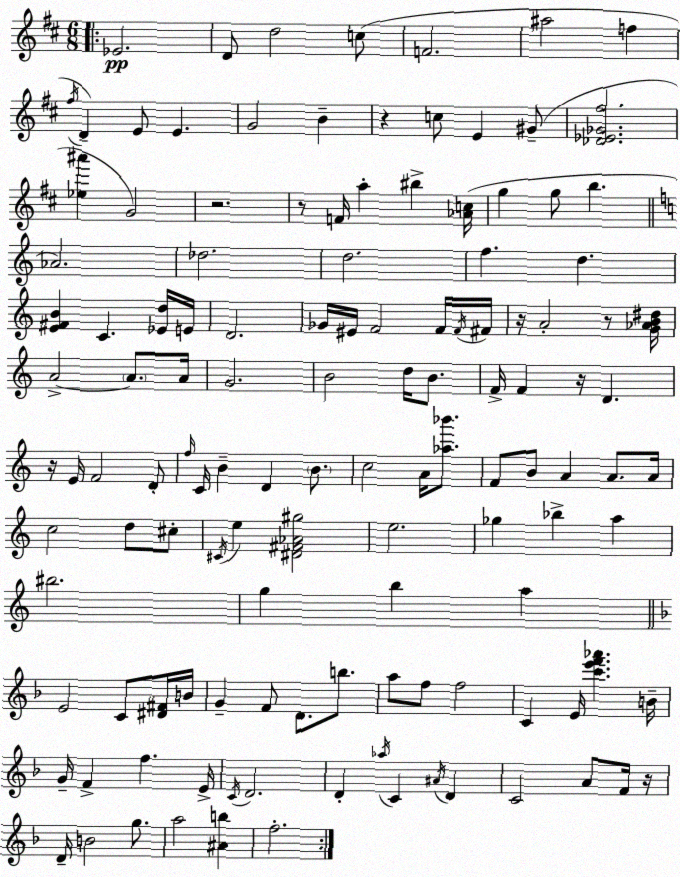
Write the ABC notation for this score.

X:1
T:
M:6/8
L:1/8
K:D
|: !pp!_E6 | D d4 (=c | =F6 | ^a4 =f2 |
{/f/2} !tenuto!D2) E E3 | G4 !tenuto!B2 | z2 =c E2 (!tenuto!^G | [_D_E_Gf]6 |
[_e^a']2 G4) | z6 | z =F/2 .a2 !accent!^b2 ([_A=c]/2 | g2 g b3 ||
K:Am
_A6) | _d6 | d6 | f3 d3 |
[E^FB]2 C3 [_Ed]/2 =E/2 | D6 | _G/2 ^E/2 F4 F/2 {/F/2} ^F/2 | z/2 .A4 z [G_AB^d]/2 |
!accent!A4- A3/2 A/2 | G6 | B4 d/2 B3/2 | !accent!F/2 F2 z/2 D3 |
z/2 E/2 F4 .D | {f/2} C/2 !tenuto!B2 D2 B3/2 | c4 A/2 [_a_b']3/2 | F B A2 A3/2 A/2 |
c4 d .^c | {/^C/2} e2 [^D^F_A^g]4 | e6 | _g2 !accent!_b2 a2 |
^b6 | g2 b2 a2 ||
K:Dm
E4 C [^D^F]/2 =B/2 | !tenuto!G2 F D3/2 =b3/2 | a f f4 | C2 E/2 [c'e'f'_a']3 !tenuto!=B/2 |
!tenuto!G/2 !accent!F2 f3 !accent!E/2 | {/C/2} D6 | .D2 {/_a/2} C2 {/^A/2} D2 | C4 A F/2 z/2 |
!tenuto!D/2 =B4 g3/2 | a4 [^A=b]2 | .f6 :|